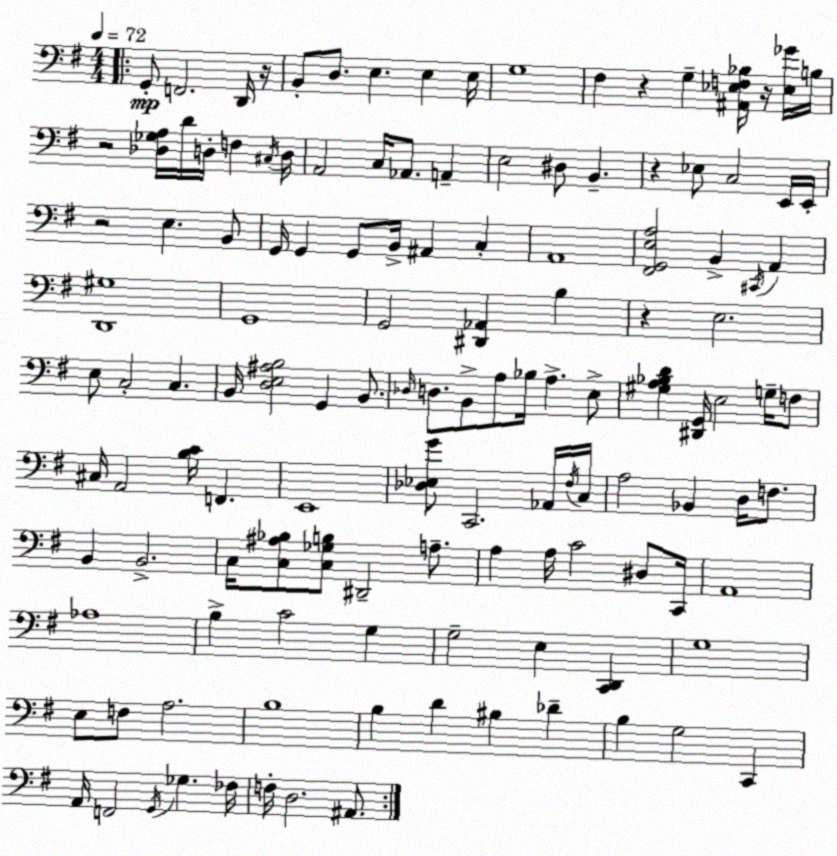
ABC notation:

X:1
T:
M:4/4
L:1/8
Q:1/4=72
K:Em clef=bass
|: !mp!.G,, =F,,6 D,,/2 z/2 | .B,, D,3/2 E,3 E,2 E,/2 | G,8 | F,2 z2 !tenuto!G,2 [^A,,_E,=F,_B,]/2 z/2 [_E,_G]/2 =B,/2 |
z4 [_D,_G,A,]/2 =D/2 .=D,/2 =F,2 {/^C,/2} =D,/2 | A,,4 C,/2 _A,,3/2 !tenuto!=A,,2 | E,4 ^D, !tenuto!B,,3 | z2 _E, C,4 =E,,/2 .=E,,/2 |
z4 E,3 B,, | G,,/2 G,,2 G,, !accent!B,,/2 ^A,,2 .C,2 | A,,8 | [F,,G,,E,A,]4 !accent!B,,2 {/^C,,/2} A,,2 |
[D,,^G,]8 | G,,8 | G,,4 [^D,,_A,,]2 B,2 | z2 E,6 |
E, .C,4 C,3 | B,,/2 [D,E,^A,B,]4 G,,2 B,,3/2 | {_D,/2} =D,3/2 !accent!B,, A, _B,/2 !accent!A,3 !accent!E, | [^G,A,_B,D]2 [^D,,=G,,]/2 E,4 !tenuto!=G,/2 =F, |
^C,/2 A,,4 [B,=C]/2 =F,,3 | E,,8 | [_D,_E,G] C,,6 _A,,/2 {/F,/2} C,/2 | A,4 _B,,2 D,/2 =F,3/2 |
B,,2 !accent!B,,6 | C,/2 [C,^A,_B,] [C,_G,=B,] !tenuto!^D,,4 !tenuto!=A,3/2 | A,2 A,/2 C4 ^D, C,,/2 | A,,8 |
_A,8 | !accent!B,2 C4 G,2 | !tenuto!G,4 E,2 [C,,D,,]2 | G,8 |
E, =F, A,6 | B,8 | B,2 D2 ^B,2 !tenuto!_D2 | B,2 G,4 C,,2 |
A,,/2 =F,,4 {/G,,/2} _G,3 _F,/2 | .=F,/2 D,6 ^A,,3/2 :|